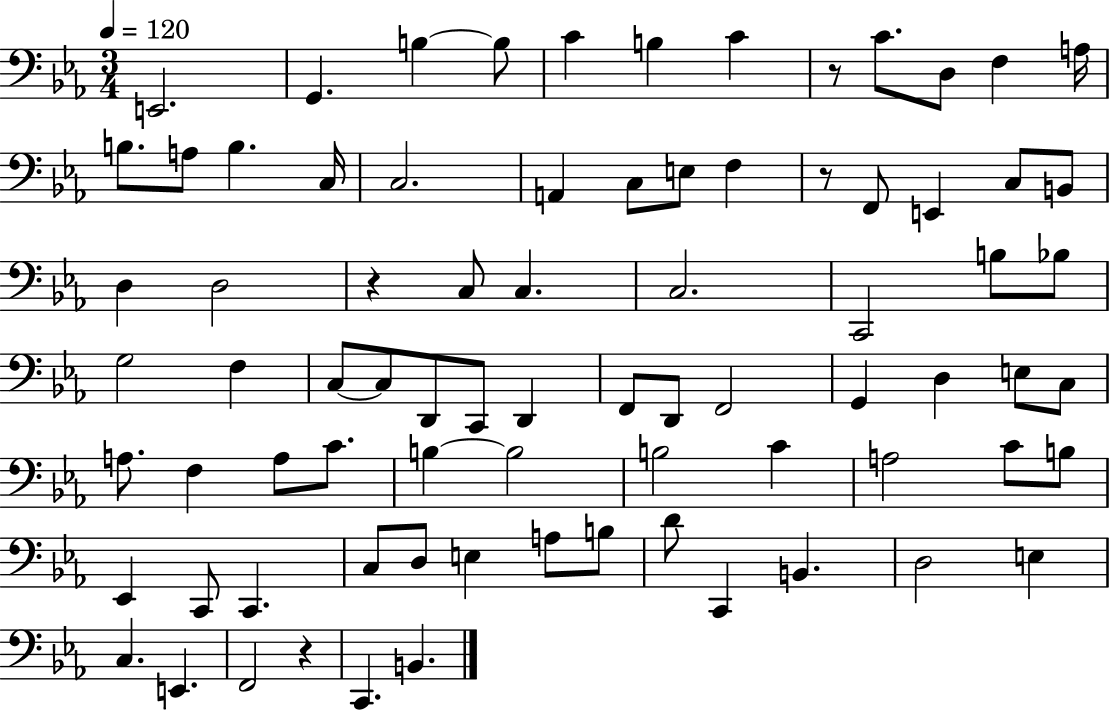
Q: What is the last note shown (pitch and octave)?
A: B2